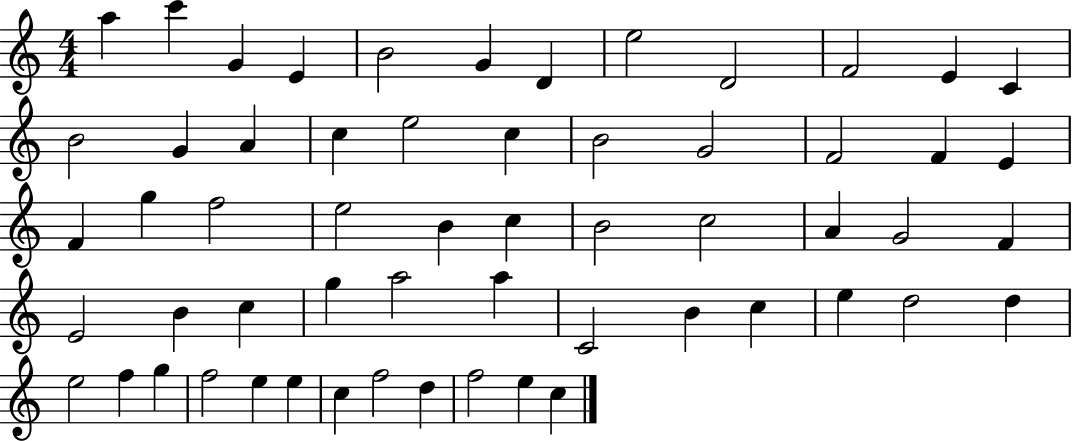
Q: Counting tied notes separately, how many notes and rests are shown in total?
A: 58